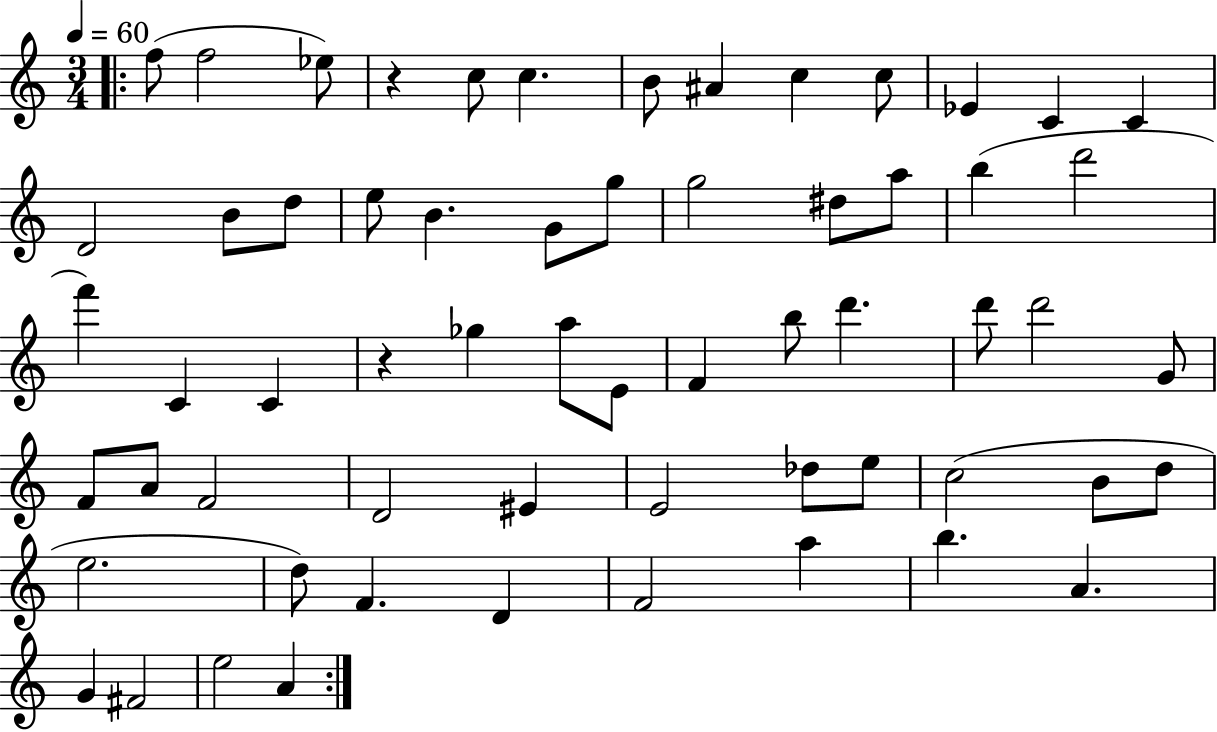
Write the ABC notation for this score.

X:1
T:
M:3/4
L:1/8
Q:1/4=60
K:C
|: (f f4 _e) | z2 c c3 | B ^A2 c2 c | _E2 C2 C2 |
D4 B d | e B3 G g | g4 ^d a | (b2 d'4 |
f'2) C2 C2 | z2 _g2 a E | F2 b d'3 | d' d'4 G |
F A F4 | D4 ^E2 | E4 _d e | (c4 B d |
e6 | d) F3 D2 | F4 a2 | b3 A3 |
G2 ^F4 | e4 A2 :|